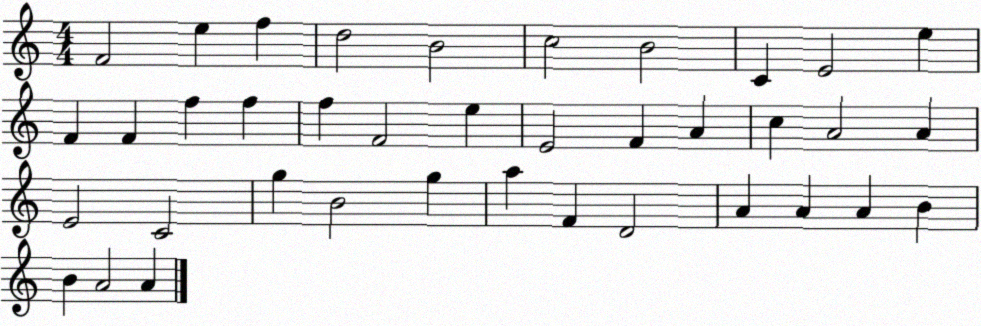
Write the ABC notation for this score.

X:1
T:
M:4/4
L:1/8
K:C
F4 e2 f2 | d4 B4 | c4 B4 | C2 E4 e2 |
F2 F2 f2 f2 | f2 F4 e2 | E4 F2 A2 | c2 A4 A2 |
E4 C4 | g2 B4 g2 | a2 F2 D4 | A2 A2 A2 B2 |
B2 A4 A2 |]